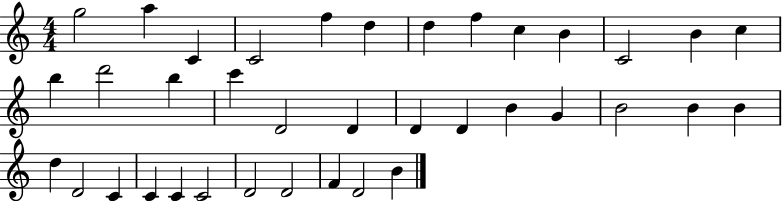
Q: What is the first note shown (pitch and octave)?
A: G5